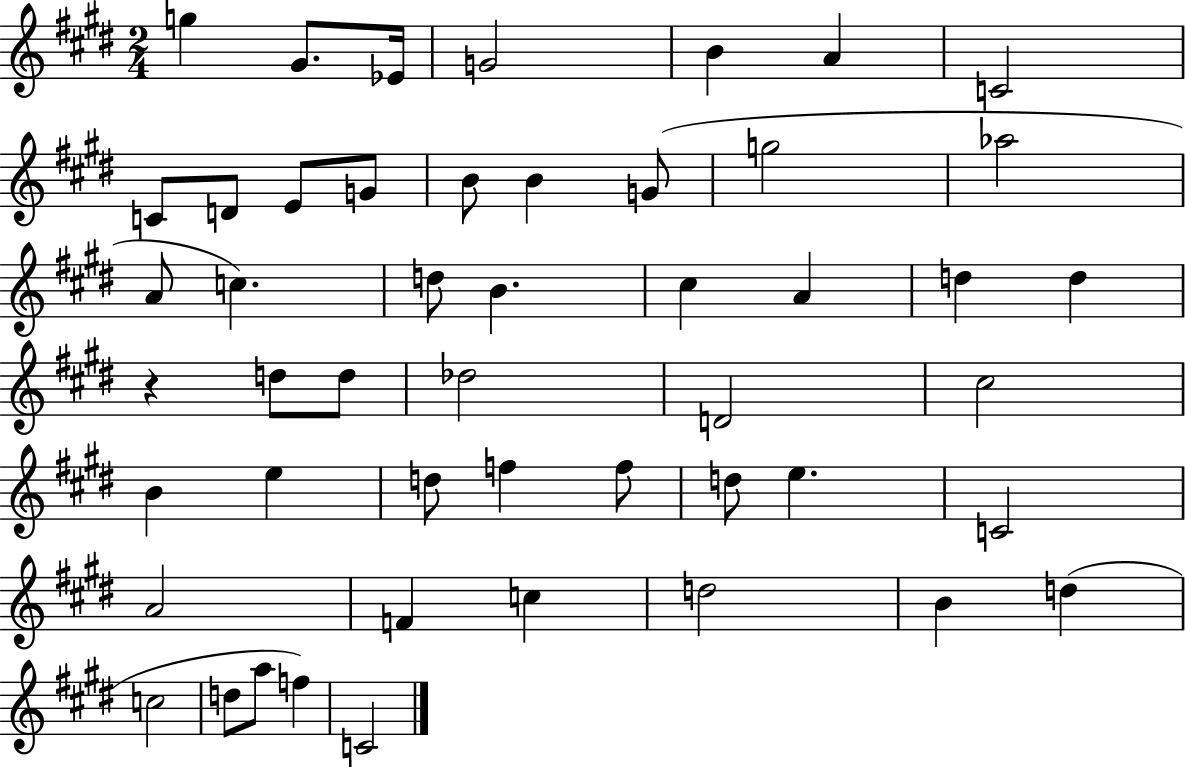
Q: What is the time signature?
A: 2/4